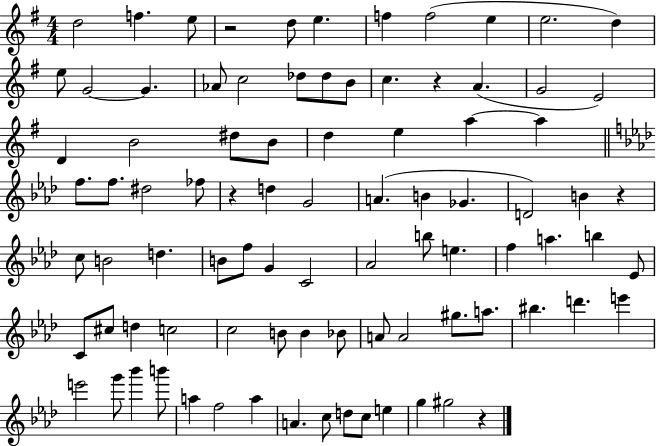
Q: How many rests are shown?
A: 5